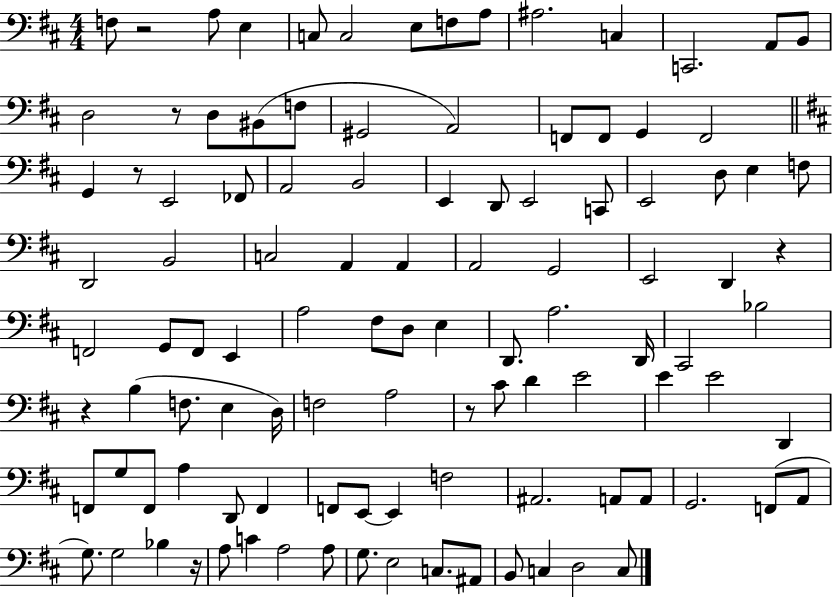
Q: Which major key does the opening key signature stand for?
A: D major